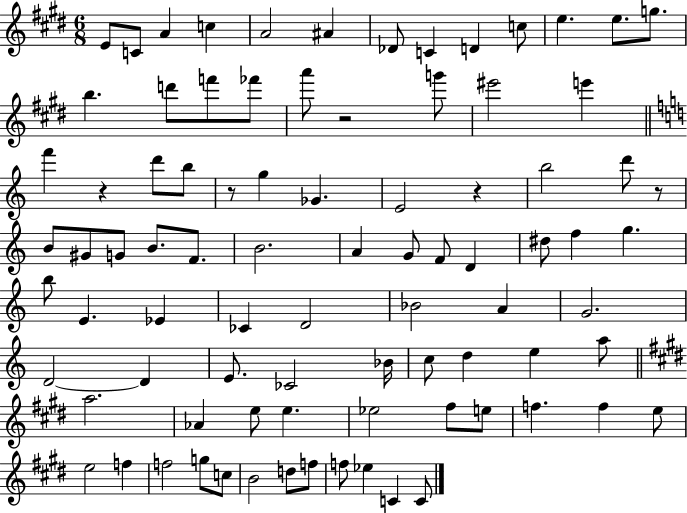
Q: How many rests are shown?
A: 5